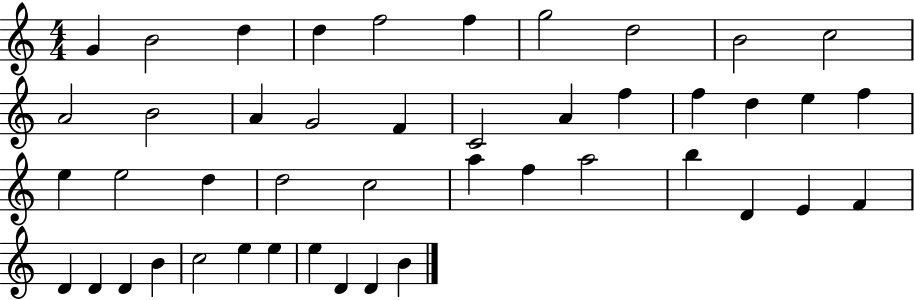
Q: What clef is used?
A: treble